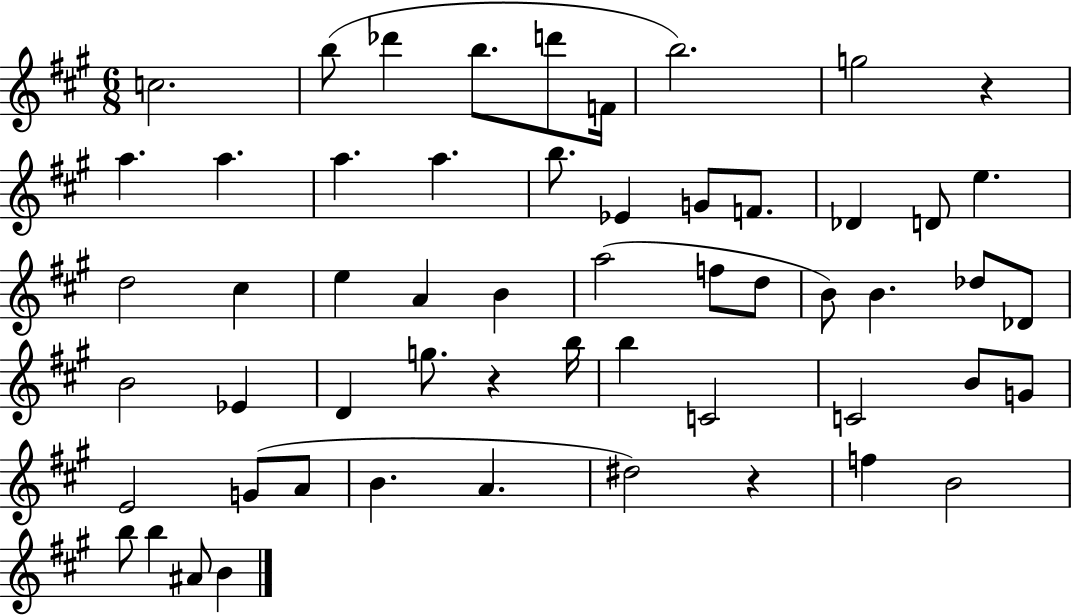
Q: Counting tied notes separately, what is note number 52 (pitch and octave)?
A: A#4